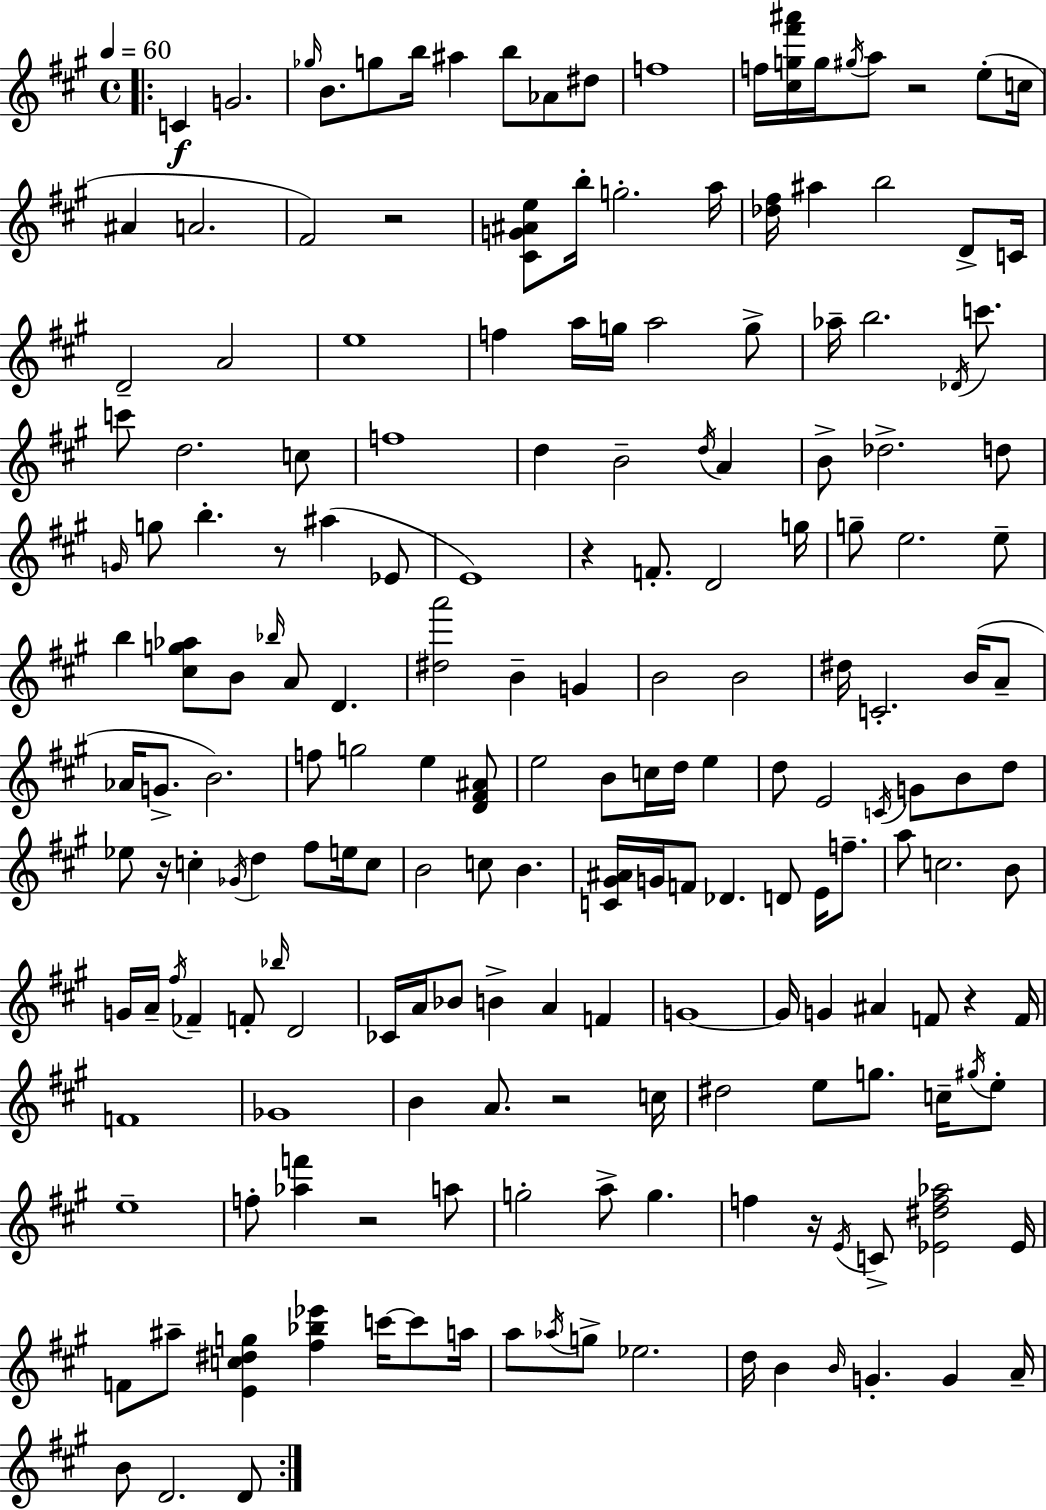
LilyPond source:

{
  \clef treble
  \time 4/4
  \defaultTimeSignature
  \key a \major
  \tempo 4 = 60
  \repeat volta 2 { \bar ".|:" c'4\f g'2. | \grace { ges''16 } b'8. g''8 b''16 ais''4 b''8 aes'8 dis''8 | f''1 | f''16 <cis'' g'' fis''' ais'''>16 g''16 \acciaccatura { gis''16 } a''8 r2 e''8-.( c''16 | \break ais'4 a'2. | fis'2) r2 | <cis' g' ais' e''>8 b''16-. g''2.-. a''16 | <des'' fis''>16 ais''4 b''2 d'8-> c'16 | \break d'2-- a'2 | e''1 | f''4 a''16 g''16 a''2 g''8-> | aes''16-- b''2. \acciaccatura { des'16 } c'''8. | \break c'''8 d''2. c''8 | f''1 | d''4 b'2-- \acciaccatura { d''16 } a'4 | b'8-> des''2.-> d''8 | \break \grace { g'16 } g''8 b''4.-. r8 ais''4( ees'8 | e'1) | r4 f'8.-. d'2 g''16 | g''8-- e''2. e''8-- | \break b''4 <cis'' g'' aes''>8 b'8 \grace { bes''16 } a'8 d'4. | <dis'' a'''>2 b'4-- g'4 | b'2 b'2 | dis''16 c'2.-. b'16( a'8-- | \break aes'16 g'8.-> b'2.) | f''8 g''2 e''4 <d' fis' ais'>8 | e''2 b'8 c''16 d''16 e''4 | d''8 e'2 \acciaccatura { c'16 } g'8 b'8 d''8 | \break ees''8 r16 c''4-. \acciaccatura { ges'16 } d''4 fis''8 e''16 c''8 | b'2 c''8 b'4. | <c' gis' ais'>16 g'16 f'8 des'4. d'8 e'16 f''8.-- | a''8 c''2. b'8 | \break g'16 a'16-- \acciaccatura { fis''16 } fes'4-- f'8-. \grace { bes''16 } d'2 | ces'16 a'16 bes'8 b'4-> a'4 f'4 | g'1~ | g'16 g'4 ais'4 f'8 r4 f'16 | \break f'1 | ges'1 | b'4 a'8. r2 c''16 | dis''2 e''8 g''8. c''16-- \acciaccatura { gis''16 } e''8-. | \break e''1-- | f''8-. <aes'' f'''>4 r2 a''8 | g''2-. a''8-> g''4. | f''4 r16 \acciaccatura { e'16 } c'8-> <ees' dis'' f'' aes''>2 ees'16 | \break f'8 ais''8-- <e' c'' dis'' g''>4 <fis'' bes'' ees'''>4 c'''16~ c'''8 a''16 | a''8 \acciaccatura { aes''16 } g''8-> ees''2. | d''16 b'4 \grace { b'16 } g'4.-. g'4 a'16-- | b'8 d'2. d'8 | \break }
}